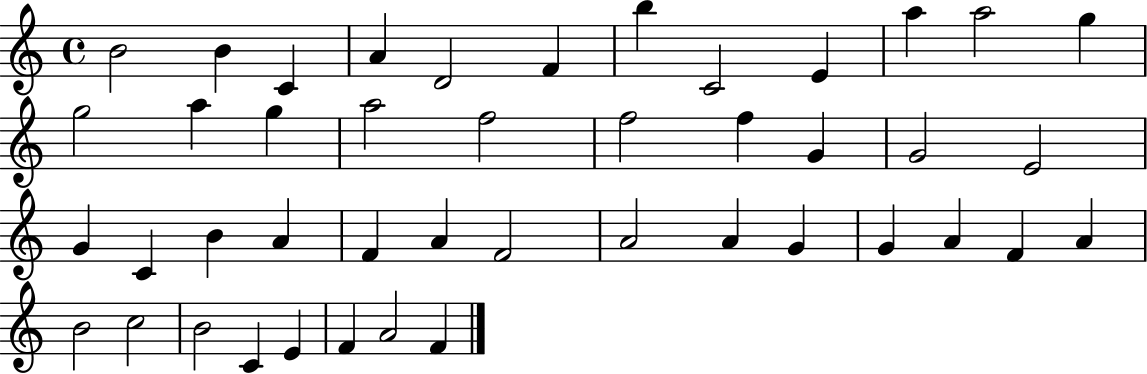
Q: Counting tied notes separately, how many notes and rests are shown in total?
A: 44